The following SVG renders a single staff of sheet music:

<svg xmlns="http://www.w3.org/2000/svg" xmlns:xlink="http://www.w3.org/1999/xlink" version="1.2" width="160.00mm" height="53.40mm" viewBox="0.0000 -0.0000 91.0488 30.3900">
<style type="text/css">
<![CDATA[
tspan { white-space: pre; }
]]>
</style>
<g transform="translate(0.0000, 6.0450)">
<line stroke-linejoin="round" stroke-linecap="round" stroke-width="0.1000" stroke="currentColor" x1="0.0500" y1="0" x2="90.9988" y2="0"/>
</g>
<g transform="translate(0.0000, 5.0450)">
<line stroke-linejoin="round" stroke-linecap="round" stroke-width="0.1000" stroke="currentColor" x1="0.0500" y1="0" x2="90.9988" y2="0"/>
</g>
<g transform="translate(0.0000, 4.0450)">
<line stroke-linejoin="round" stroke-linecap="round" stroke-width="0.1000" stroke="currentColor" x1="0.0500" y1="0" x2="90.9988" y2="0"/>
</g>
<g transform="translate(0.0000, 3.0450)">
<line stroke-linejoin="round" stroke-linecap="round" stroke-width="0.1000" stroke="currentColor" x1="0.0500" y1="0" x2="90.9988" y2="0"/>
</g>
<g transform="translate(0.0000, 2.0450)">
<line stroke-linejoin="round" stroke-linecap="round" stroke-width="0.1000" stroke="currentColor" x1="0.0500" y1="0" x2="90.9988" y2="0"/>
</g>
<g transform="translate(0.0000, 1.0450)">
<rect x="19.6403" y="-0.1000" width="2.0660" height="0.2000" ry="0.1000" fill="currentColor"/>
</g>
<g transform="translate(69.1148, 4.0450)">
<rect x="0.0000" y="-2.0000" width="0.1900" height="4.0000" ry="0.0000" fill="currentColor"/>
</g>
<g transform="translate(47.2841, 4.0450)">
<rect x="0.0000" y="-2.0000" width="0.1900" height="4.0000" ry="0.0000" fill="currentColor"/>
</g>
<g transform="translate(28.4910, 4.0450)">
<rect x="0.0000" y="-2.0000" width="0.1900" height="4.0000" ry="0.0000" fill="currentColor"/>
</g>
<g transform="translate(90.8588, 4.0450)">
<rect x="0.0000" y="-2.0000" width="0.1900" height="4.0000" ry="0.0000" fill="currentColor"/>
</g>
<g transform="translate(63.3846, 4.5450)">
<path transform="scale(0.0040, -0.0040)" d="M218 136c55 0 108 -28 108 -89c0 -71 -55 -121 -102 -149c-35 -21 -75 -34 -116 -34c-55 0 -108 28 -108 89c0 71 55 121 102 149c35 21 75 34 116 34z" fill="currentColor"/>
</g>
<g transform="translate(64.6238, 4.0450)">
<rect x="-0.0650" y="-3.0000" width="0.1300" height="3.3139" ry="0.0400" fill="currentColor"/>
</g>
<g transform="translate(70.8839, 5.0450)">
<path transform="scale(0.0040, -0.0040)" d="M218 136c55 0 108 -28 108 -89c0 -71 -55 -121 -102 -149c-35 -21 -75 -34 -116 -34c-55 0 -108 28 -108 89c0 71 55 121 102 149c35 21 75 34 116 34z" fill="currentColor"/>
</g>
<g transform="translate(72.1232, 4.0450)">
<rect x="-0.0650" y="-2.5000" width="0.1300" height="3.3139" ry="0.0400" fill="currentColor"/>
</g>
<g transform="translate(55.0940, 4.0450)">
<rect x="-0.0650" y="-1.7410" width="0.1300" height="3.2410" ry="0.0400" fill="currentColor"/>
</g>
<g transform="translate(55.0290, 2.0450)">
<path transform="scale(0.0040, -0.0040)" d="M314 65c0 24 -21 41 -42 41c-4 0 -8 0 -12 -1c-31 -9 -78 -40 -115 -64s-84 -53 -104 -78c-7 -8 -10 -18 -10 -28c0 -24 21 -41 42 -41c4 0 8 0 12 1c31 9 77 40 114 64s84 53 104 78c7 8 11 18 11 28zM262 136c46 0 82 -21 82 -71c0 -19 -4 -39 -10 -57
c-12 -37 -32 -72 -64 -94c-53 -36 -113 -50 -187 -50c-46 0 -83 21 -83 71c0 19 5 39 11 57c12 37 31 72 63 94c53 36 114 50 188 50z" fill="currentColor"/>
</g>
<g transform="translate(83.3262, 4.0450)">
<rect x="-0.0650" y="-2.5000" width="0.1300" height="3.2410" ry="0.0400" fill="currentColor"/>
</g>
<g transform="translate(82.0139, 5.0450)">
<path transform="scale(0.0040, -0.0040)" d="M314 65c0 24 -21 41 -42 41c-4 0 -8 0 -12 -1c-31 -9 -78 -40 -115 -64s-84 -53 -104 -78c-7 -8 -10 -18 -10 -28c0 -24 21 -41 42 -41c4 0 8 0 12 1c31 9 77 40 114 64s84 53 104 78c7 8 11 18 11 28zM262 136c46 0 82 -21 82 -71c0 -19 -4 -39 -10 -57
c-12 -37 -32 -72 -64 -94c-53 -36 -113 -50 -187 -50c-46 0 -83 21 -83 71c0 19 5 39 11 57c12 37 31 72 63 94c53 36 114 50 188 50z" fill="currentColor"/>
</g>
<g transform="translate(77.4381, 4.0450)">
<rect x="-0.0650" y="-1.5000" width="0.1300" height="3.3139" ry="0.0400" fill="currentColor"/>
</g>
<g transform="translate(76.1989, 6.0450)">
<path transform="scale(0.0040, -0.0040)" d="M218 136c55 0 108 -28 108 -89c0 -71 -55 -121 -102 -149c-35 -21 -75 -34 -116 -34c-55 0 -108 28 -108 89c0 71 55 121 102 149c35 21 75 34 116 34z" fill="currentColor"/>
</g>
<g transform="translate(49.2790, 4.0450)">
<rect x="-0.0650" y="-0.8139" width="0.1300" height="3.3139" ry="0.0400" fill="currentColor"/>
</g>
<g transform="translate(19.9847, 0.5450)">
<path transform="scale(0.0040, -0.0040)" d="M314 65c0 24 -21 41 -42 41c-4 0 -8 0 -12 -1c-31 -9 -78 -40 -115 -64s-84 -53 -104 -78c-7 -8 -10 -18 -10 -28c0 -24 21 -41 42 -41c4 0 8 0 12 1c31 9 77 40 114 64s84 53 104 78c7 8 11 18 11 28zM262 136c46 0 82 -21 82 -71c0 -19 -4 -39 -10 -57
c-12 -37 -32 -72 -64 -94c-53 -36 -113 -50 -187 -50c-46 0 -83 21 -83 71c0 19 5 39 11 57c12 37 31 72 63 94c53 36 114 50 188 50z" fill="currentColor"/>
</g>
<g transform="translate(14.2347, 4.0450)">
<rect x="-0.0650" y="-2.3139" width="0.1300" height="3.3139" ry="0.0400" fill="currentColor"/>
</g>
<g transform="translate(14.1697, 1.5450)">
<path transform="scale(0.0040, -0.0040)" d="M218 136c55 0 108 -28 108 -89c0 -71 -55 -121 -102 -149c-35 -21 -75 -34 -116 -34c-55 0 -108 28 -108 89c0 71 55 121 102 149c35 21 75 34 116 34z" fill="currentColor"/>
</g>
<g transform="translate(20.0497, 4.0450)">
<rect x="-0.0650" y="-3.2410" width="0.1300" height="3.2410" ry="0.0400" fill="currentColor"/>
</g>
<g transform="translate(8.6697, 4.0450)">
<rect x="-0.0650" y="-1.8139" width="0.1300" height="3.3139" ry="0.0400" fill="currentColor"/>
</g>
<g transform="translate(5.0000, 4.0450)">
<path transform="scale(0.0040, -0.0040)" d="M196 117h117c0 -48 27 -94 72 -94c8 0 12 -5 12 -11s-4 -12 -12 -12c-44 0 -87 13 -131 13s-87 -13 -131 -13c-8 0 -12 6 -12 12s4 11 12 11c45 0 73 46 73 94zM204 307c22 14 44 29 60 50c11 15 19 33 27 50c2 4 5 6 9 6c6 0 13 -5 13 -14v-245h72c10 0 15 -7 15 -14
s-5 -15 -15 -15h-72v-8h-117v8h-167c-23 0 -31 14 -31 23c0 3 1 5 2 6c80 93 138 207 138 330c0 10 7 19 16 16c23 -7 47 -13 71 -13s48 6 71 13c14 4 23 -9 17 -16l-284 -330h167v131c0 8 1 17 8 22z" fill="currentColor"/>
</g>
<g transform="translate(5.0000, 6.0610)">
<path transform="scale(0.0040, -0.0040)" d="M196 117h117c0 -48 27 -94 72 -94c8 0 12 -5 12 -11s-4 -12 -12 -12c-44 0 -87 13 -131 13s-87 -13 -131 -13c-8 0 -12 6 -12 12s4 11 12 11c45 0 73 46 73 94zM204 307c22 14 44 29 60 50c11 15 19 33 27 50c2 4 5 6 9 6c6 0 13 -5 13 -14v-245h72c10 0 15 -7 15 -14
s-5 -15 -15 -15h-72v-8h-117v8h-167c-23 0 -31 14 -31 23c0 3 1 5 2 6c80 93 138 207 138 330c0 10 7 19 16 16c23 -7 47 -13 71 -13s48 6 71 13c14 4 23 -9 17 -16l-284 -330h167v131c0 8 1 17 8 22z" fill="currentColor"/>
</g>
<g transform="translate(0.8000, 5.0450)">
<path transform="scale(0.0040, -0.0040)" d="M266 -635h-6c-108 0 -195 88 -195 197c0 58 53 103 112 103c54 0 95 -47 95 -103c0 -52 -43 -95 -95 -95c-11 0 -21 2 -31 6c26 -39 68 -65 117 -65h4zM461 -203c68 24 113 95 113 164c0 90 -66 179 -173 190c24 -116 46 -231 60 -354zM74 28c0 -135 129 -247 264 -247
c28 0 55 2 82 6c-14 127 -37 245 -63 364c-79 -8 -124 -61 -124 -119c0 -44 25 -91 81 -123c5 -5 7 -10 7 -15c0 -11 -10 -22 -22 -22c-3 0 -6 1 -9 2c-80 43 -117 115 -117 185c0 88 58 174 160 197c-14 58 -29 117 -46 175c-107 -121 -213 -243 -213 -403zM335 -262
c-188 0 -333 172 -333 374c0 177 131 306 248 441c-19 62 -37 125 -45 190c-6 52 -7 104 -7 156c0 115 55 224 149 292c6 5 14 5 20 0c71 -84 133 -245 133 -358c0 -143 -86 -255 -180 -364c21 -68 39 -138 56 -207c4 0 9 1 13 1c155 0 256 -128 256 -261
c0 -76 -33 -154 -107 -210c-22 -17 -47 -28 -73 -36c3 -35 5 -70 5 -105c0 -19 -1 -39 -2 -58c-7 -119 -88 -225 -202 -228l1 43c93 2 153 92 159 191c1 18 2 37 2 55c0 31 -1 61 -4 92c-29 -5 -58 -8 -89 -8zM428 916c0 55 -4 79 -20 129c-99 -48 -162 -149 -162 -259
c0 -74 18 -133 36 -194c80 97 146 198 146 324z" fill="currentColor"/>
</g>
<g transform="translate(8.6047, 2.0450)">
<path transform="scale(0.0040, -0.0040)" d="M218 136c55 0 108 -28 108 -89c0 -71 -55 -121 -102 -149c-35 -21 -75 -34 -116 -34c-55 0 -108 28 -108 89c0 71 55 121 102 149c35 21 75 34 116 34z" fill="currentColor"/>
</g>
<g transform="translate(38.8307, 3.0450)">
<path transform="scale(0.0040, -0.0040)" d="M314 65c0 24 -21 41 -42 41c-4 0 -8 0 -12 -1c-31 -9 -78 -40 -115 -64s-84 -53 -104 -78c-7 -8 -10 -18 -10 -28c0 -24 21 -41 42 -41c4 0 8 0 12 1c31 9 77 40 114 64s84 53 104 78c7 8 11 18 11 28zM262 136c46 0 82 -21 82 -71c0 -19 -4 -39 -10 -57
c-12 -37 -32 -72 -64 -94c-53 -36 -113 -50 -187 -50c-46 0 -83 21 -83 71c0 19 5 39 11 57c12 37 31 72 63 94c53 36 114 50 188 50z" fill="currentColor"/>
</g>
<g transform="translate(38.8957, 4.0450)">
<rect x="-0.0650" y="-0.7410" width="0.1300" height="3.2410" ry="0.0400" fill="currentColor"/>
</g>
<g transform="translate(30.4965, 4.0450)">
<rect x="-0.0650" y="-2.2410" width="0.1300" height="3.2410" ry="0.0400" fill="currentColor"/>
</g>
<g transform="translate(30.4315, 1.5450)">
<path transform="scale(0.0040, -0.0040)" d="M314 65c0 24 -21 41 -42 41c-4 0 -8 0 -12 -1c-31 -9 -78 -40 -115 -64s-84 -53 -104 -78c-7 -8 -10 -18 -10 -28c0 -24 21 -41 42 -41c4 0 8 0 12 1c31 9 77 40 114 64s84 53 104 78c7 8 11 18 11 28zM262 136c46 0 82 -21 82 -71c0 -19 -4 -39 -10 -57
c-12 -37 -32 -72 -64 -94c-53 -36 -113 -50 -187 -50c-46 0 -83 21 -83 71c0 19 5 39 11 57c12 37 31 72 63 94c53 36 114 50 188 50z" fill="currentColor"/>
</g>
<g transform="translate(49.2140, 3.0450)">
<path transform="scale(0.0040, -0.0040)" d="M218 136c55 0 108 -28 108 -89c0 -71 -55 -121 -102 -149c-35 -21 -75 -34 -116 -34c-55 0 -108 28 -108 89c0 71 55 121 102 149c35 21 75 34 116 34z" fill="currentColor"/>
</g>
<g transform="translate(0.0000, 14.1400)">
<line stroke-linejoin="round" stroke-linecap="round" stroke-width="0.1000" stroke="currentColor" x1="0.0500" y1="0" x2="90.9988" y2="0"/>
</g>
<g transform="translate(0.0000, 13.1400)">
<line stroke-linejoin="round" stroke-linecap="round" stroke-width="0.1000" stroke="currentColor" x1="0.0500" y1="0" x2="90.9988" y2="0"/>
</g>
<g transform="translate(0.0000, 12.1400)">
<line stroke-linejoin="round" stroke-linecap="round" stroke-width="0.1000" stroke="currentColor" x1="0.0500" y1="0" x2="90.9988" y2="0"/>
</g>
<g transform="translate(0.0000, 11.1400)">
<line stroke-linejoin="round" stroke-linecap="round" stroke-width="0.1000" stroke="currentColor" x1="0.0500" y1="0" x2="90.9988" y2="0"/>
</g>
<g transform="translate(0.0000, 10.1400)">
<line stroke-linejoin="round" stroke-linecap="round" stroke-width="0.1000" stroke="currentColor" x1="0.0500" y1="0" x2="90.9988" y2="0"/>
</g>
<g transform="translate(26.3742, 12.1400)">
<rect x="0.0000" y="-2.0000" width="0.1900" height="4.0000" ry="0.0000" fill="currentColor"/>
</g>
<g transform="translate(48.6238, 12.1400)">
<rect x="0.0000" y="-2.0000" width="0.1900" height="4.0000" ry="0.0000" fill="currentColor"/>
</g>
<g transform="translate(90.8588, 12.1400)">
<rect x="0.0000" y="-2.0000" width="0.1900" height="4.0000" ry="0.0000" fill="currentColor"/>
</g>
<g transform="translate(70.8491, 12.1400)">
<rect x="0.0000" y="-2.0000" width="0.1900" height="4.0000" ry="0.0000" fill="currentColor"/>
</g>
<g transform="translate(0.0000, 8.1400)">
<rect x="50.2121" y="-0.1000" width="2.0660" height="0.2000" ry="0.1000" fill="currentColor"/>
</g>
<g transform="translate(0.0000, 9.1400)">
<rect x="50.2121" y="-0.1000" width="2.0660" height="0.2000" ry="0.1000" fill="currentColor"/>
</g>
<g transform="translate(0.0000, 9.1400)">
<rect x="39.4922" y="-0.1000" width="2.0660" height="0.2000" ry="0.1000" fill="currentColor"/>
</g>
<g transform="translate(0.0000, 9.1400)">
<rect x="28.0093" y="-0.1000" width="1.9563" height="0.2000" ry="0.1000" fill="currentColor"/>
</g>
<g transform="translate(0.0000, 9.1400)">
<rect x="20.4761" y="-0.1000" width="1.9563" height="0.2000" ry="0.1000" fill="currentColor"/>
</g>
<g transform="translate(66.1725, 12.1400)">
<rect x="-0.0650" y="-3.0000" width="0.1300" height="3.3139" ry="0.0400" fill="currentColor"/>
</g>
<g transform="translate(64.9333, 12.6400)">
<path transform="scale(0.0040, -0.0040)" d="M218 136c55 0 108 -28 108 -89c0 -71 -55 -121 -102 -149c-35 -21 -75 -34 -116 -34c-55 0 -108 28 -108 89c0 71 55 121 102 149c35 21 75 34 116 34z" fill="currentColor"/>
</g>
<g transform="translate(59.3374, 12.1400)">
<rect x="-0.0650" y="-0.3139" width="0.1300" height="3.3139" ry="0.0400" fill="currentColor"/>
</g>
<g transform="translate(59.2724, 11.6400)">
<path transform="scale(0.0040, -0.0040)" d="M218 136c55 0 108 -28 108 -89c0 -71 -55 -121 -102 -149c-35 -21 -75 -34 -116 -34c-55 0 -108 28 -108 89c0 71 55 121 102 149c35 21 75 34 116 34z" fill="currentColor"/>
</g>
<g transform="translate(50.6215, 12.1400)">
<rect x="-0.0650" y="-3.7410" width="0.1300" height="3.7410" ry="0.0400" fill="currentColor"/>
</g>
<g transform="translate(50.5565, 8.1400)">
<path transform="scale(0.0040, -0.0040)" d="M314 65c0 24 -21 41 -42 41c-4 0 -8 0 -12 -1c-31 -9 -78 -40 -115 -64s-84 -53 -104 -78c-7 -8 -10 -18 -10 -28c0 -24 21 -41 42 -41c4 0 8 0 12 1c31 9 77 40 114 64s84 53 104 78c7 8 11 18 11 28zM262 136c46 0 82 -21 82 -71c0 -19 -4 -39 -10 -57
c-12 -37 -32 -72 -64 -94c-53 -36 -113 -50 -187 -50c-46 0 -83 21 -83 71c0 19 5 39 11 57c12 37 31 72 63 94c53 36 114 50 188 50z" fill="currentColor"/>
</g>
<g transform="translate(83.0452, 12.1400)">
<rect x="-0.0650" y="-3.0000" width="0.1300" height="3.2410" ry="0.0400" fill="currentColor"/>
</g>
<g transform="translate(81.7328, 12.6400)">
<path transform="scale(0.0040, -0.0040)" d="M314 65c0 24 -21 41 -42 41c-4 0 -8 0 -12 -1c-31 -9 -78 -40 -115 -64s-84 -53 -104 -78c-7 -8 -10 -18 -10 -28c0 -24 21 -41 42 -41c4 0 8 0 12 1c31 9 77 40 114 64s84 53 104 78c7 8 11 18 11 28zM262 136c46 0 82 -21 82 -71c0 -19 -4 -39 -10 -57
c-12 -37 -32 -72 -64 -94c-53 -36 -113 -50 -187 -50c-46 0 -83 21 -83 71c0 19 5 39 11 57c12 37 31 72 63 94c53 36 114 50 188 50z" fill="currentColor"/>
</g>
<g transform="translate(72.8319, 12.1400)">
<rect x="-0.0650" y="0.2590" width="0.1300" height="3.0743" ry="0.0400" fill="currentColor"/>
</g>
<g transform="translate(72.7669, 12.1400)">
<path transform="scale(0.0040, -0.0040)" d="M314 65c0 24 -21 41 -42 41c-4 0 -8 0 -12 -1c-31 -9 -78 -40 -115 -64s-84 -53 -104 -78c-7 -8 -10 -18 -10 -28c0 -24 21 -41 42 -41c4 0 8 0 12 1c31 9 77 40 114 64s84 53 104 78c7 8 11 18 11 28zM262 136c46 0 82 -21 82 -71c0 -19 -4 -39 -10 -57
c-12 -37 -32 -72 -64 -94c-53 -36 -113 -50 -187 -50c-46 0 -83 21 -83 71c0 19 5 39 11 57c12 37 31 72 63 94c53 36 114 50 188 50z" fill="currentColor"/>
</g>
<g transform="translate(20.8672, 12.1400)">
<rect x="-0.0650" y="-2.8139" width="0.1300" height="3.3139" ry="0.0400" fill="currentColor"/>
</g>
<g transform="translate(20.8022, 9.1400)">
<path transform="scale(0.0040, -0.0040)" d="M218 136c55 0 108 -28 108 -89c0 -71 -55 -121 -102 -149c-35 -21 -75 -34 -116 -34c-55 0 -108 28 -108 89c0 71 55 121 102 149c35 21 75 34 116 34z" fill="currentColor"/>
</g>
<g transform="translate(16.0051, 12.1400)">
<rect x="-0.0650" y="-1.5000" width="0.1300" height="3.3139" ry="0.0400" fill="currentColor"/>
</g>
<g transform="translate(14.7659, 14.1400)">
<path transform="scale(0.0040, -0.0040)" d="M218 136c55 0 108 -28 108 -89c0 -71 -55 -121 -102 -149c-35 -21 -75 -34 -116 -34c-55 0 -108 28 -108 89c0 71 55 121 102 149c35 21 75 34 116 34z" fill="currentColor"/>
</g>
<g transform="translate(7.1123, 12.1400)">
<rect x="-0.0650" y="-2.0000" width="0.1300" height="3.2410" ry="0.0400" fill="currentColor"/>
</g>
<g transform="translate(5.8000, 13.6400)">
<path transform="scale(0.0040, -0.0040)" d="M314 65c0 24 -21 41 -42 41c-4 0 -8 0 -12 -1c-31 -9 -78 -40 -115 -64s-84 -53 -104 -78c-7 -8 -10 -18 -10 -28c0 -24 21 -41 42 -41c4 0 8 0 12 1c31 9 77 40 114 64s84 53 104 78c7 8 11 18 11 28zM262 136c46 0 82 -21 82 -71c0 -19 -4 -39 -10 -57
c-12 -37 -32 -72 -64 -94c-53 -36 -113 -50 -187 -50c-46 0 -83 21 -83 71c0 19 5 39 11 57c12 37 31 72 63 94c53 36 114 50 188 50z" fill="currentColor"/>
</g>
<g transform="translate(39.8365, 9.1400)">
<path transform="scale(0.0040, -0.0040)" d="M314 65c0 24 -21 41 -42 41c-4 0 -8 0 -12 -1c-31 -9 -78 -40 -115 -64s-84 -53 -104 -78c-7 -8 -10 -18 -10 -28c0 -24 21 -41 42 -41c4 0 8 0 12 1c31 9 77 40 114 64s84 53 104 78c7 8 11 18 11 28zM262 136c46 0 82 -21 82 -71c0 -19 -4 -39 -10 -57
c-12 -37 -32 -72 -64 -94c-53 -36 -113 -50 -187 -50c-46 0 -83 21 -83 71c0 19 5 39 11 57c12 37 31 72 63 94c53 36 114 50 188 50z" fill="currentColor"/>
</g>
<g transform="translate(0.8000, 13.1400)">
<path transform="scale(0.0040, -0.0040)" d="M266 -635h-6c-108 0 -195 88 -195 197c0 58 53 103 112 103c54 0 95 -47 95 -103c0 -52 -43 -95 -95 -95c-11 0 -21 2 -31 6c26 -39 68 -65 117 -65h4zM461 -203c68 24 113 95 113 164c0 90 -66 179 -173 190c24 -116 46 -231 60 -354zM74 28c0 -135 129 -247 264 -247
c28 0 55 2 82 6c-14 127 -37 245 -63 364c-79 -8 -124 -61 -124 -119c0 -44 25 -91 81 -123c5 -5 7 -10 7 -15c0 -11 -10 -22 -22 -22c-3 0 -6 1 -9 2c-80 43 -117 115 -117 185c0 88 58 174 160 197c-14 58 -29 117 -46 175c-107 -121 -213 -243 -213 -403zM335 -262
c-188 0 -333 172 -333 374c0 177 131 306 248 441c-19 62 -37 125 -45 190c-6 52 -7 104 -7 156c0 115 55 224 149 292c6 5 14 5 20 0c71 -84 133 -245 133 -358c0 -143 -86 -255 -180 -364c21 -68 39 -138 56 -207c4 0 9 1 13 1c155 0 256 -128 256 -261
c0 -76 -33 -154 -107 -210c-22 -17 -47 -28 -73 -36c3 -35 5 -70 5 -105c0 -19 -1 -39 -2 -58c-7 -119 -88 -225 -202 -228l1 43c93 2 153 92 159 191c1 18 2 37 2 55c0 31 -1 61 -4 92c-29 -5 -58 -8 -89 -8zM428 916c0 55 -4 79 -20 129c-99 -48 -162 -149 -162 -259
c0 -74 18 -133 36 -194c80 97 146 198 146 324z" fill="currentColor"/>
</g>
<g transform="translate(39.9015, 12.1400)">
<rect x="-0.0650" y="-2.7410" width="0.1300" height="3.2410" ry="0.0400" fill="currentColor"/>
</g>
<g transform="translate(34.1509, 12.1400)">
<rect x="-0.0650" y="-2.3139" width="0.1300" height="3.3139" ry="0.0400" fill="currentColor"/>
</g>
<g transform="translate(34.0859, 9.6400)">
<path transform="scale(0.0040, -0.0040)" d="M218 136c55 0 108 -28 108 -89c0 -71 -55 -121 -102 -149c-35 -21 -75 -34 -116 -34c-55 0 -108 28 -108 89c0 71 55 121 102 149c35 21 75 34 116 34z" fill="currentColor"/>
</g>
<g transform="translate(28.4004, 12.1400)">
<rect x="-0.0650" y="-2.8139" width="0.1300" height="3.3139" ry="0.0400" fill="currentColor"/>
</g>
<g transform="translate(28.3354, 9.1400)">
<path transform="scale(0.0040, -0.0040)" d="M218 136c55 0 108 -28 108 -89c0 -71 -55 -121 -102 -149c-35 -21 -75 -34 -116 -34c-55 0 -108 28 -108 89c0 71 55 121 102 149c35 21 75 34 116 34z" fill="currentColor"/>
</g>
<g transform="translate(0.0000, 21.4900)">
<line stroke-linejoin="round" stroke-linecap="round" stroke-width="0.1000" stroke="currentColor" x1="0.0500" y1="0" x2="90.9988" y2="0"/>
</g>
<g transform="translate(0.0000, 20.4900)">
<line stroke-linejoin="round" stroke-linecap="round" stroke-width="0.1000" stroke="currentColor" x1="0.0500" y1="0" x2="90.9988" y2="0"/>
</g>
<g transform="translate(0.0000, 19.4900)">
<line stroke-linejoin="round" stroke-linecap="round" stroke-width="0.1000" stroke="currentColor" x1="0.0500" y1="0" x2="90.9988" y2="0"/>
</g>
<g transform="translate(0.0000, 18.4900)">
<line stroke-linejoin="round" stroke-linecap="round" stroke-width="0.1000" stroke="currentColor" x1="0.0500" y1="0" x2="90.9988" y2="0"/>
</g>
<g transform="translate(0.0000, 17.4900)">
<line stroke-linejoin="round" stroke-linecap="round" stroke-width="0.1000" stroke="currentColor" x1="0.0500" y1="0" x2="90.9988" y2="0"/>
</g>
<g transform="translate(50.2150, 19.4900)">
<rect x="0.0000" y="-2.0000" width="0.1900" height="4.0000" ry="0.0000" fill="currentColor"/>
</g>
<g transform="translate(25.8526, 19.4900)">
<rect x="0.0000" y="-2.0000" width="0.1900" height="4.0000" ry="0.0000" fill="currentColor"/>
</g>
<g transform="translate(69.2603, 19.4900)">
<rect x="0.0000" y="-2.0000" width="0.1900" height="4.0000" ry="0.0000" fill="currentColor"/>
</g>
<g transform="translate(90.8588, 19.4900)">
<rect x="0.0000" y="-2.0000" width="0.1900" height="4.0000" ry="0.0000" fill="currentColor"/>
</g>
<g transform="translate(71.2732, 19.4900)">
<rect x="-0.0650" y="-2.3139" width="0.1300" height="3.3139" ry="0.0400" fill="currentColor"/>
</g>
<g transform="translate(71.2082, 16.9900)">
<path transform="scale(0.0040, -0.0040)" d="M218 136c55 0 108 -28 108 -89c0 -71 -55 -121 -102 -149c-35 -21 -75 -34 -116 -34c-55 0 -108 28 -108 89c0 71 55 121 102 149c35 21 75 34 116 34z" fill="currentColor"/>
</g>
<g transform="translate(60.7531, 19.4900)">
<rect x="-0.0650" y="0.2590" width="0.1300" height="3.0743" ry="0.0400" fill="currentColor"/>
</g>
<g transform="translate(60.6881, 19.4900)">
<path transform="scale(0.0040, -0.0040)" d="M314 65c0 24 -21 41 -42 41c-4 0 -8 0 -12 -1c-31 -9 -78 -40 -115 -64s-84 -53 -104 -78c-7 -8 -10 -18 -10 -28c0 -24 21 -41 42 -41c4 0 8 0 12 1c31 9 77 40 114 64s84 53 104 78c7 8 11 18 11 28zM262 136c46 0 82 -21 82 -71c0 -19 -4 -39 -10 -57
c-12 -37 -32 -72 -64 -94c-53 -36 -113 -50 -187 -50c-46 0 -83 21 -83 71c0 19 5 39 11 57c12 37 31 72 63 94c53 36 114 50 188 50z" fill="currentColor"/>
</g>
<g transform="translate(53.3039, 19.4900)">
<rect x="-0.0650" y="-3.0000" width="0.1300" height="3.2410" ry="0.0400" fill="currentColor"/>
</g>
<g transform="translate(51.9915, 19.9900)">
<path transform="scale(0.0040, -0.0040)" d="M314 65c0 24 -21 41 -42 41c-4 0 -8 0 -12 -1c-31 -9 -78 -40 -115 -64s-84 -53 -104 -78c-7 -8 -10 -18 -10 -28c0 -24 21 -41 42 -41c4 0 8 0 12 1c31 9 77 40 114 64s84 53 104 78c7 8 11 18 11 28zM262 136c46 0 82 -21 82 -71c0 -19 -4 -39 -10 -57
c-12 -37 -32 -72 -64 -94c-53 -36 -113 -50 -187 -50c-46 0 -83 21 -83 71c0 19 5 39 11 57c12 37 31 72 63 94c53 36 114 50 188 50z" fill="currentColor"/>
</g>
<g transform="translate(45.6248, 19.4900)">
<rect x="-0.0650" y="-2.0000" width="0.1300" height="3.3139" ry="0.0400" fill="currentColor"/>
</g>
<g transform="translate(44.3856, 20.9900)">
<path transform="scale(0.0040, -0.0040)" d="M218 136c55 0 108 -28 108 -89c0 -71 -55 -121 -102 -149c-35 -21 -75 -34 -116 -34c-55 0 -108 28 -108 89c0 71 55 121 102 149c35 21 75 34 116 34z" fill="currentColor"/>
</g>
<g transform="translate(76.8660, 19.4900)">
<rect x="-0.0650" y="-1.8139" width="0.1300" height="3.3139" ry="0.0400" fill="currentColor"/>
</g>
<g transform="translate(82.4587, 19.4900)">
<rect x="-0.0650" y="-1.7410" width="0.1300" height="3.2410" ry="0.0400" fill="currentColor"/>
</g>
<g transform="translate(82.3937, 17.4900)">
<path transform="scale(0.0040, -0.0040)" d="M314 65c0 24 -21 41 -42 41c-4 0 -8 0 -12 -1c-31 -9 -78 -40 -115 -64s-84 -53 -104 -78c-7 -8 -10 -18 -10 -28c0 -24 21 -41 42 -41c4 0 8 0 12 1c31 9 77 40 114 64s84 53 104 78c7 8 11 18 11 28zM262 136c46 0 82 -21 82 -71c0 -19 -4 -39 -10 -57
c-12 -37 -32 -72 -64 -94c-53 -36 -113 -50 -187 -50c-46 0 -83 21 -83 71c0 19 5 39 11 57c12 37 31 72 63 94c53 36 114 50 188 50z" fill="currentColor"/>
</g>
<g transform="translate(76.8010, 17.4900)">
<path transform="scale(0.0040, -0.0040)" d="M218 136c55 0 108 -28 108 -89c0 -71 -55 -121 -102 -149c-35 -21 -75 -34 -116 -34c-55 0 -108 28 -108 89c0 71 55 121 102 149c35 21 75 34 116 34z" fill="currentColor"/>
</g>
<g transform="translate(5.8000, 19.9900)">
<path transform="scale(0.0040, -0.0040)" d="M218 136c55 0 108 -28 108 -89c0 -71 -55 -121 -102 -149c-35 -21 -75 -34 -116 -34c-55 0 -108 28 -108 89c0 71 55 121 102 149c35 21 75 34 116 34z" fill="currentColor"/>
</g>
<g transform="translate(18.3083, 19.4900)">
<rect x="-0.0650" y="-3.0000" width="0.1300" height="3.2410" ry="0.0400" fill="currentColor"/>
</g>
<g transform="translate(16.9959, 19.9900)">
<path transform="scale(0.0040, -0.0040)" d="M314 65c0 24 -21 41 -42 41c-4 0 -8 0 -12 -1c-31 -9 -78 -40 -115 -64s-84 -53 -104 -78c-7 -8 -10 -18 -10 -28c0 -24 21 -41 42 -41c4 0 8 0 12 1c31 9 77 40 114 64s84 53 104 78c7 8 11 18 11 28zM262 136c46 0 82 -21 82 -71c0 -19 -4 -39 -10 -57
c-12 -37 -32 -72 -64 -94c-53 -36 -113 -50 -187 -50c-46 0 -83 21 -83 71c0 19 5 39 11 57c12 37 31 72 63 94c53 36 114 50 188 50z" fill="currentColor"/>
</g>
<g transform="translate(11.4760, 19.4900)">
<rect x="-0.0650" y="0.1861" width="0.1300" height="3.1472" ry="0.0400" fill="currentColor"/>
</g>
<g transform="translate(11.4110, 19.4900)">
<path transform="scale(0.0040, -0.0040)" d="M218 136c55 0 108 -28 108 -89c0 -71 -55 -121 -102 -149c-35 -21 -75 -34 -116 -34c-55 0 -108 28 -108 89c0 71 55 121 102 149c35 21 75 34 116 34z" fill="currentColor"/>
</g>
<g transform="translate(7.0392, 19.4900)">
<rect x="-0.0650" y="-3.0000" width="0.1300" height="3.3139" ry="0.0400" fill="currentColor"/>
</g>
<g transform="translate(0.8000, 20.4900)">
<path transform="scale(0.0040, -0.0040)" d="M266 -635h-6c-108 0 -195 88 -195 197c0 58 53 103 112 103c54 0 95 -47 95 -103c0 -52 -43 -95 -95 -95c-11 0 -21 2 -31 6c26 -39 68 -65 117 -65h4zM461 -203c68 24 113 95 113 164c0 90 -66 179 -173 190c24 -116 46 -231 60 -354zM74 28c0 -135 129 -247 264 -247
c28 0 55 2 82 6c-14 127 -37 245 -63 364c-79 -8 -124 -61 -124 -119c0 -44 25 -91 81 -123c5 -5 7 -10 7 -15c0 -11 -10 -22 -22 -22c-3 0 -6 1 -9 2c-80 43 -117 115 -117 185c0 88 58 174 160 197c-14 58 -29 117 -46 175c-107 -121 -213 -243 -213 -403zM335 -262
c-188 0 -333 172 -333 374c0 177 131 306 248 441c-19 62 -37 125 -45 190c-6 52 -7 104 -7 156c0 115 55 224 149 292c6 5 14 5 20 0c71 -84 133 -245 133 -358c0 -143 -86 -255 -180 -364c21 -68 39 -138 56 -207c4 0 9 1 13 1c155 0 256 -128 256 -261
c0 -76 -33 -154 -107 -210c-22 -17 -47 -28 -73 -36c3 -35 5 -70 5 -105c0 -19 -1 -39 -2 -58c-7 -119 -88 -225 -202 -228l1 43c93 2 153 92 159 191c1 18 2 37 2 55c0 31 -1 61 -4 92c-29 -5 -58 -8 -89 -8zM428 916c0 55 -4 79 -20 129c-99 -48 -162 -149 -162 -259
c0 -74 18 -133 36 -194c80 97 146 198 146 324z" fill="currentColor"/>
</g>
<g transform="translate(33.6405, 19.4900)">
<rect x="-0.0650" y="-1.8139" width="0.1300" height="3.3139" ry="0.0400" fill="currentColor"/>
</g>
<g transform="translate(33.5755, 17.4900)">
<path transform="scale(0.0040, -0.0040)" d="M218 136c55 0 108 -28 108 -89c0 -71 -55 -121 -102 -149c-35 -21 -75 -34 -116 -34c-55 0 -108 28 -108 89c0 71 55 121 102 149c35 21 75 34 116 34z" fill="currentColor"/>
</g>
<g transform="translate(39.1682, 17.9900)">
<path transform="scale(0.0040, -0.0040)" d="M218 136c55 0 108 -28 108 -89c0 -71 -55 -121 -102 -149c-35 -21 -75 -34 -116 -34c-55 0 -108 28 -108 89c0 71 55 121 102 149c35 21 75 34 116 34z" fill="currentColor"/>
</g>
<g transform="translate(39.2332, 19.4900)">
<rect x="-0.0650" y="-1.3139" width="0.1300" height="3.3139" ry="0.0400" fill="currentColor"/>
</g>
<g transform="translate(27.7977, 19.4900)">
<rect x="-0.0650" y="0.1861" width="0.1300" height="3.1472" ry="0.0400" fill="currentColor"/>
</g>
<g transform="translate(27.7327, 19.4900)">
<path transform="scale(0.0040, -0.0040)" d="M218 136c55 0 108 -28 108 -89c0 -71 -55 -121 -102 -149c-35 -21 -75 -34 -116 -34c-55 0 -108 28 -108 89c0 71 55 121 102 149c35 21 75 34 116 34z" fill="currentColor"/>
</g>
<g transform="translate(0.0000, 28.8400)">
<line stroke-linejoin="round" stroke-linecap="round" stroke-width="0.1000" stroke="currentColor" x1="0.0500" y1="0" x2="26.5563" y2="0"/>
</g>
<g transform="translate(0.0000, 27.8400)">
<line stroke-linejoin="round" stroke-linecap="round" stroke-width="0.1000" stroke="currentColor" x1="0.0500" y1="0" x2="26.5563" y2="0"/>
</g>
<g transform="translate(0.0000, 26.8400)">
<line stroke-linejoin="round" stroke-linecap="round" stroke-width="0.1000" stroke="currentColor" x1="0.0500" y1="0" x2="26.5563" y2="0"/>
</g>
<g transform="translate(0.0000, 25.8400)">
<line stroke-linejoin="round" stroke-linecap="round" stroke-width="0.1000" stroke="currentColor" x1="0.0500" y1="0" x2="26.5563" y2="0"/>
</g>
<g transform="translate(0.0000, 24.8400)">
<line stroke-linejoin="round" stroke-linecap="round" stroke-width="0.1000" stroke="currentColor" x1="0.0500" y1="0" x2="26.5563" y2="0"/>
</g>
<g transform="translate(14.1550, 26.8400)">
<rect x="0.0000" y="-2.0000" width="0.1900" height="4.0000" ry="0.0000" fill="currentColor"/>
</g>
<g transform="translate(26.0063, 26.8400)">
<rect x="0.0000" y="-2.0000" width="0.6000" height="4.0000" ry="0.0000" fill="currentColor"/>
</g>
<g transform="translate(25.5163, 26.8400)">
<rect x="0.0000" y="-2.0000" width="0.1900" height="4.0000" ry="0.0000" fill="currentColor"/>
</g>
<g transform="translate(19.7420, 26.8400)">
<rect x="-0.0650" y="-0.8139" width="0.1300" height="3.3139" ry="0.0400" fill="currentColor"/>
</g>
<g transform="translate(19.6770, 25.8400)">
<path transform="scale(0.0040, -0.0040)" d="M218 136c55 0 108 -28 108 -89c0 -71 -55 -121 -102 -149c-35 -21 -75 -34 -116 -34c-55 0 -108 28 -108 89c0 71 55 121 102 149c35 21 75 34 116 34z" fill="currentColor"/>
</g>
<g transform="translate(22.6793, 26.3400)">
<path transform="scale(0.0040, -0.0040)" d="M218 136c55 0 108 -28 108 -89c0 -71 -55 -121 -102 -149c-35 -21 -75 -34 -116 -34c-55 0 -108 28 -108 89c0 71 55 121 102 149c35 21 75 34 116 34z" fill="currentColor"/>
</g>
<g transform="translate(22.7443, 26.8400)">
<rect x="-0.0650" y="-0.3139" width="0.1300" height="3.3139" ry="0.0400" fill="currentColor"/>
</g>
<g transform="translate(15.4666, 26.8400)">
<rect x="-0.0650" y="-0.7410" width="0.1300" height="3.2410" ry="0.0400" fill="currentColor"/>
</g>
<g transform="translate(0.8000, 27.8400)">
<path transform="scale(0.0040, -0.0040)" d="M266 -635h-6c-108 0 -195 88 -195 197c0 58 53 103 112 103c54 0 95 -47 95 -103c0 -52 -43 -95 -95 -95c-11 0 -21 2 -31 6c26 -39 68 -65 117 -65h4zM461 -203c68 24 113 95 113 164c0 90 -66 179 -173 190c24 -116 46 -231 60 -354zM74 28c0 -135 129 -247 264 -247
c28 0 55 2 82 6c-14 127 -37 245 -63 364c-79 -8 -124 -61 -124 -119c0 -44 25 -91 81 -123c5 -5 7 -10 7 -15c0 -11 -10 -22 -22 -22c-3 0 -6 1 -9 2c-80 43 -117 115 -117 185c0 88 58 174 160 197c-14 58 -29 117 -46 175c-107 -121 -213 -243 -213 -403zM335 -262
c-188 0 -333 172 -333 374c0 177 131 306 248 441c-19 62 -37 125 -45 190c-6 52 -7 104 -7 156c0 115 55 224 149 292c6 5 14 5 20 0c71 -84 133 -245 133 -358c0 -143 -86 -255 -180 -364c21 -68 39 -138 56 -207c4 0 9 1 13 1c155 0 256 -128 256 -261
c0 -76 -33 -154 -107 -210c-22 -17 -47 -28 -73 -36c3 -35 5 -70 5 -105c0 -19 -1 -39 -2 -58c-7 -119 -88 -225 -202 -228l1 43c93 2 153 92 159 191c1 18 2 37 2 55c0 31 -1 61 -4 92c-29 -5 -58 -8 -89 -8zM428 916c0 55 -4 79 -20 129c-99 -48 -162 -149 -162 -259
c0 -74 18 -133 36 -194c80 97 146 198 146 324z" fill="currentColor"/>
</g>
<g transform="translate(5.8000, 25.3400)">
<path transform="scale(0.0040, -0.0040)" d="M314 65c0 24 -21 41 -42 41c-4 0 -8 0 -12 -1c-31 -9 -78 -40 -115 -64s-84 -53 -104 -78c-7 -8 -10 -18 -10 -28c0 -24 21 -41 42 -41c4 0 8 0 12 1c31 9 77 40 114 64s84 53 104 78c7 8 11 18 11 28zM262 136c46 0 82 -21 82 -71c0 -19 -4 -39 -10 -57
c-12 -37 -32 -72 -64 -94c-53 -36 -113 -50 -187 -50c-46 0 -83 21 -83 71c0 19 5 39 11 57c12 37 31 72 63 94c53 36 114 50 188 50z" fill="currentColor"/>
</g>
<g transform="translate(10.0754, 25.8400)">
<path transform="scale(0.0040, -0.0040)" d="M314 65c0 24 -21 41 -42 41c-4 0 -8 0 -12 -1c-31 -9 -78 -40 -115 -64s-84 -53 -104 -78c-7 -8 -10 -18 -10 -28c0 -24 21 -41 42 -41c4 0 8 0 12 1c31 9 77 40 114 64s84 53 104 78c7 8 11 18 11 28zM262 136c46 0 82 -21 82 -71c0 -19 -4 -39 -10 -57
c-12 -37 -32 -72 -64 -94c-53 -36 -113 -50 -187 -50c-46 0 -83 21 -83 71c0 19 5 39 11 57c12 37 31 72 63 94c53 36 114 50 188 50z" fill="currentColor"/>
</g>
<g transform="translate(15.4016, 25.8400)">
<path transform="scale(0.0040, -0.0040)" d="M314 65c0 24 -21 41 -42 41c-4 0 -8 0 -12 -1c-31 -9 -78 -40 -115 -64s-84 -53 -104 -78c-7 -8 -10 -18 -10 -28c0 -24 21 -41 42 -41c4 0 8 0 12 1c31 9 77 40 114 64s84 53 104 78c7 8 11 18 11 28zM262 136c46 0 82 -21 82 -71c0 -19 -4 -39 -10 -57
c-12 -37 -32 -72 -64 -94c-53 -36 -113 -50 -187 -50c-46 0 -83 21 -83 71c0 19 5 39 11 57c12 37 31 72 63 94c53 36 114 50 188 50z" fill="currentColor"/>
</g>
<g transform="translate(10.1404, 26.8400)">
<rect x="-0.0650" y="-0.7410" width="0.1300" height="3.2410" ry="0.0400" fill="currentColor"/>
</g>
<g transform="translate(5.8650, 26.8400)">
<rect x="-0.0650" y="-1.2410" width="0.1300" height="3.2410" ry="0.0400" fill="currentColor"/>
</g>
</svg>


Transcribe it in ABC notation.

X:1
T:
M:4/4
L:1/8
K:C
f2 g2 b4 | g4 d4 | d2 f4 A2 | G2 E2 G4 |
F4 E2 a2 | a2 g2 a4 | c'4 c2 A2 | B4 A4 |
A2 B2 A4 | B2 f2 e2 F2 | A4 B4 | g2 f2 f4 |
e4 d4 | d4 d2 c2 |]